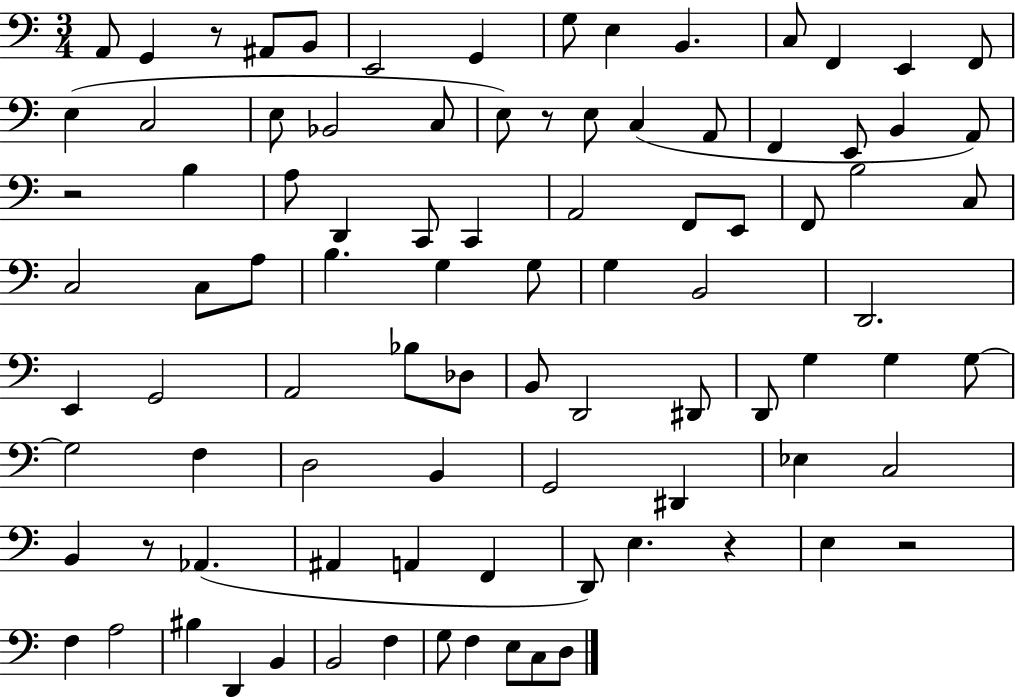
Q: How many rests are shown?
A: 6